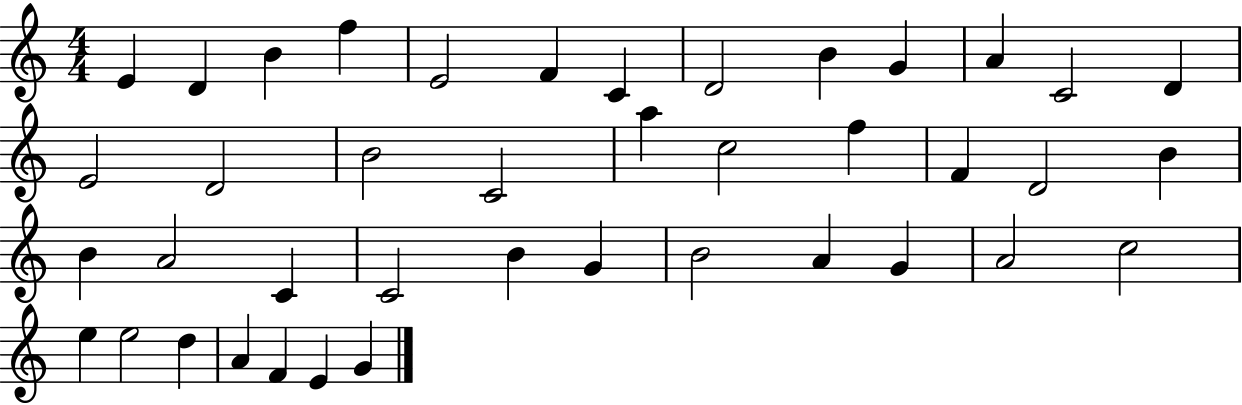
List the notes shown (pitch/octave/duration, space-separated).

E4/q D4/q B4/q F5/q E4/h F4/q C4/q D4/h B4/q G4/q A4/q C4/h D4/q E4/h D4/h B4/h C4/h A5/q C5/h F5/q F4/q D4/h B4/q B4/q A4/h C4/q C4/h B4/q G4/q B4/h A4/q G4/q A4/h C5/h E5/q E5/h D5/q A4/q F4/q E4/q G4/q